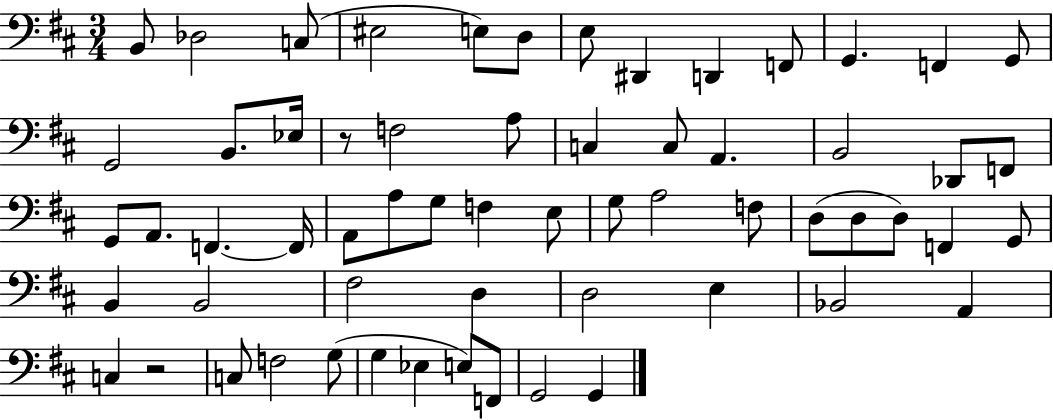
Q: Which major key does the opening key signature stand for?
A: D major